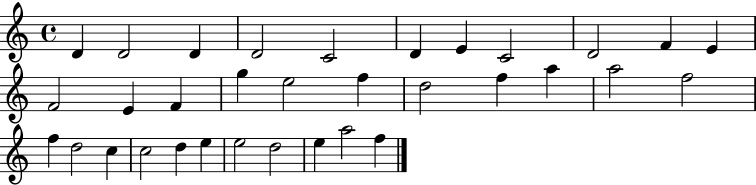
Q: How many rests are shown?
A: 0